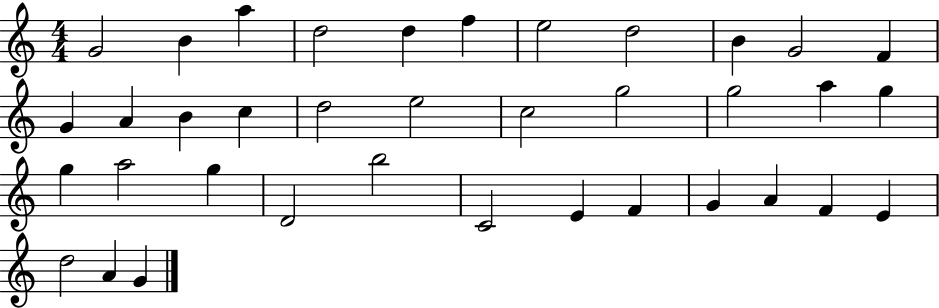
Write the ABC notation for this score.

X:1
T:
M:4/4
L:1/8
K:C
G4 B2 a2 | d4 d2 f2 | e4 d4 | B2 G4 F2 |
G2 A2 B2 c2 | d4 e4 | c4 g4 | g4 a2 g2 |
g2 a4 g2 | D4 b4 | C4 E2 F2 | G2 A2 F2 E2 |
d4 A2 G2 |]